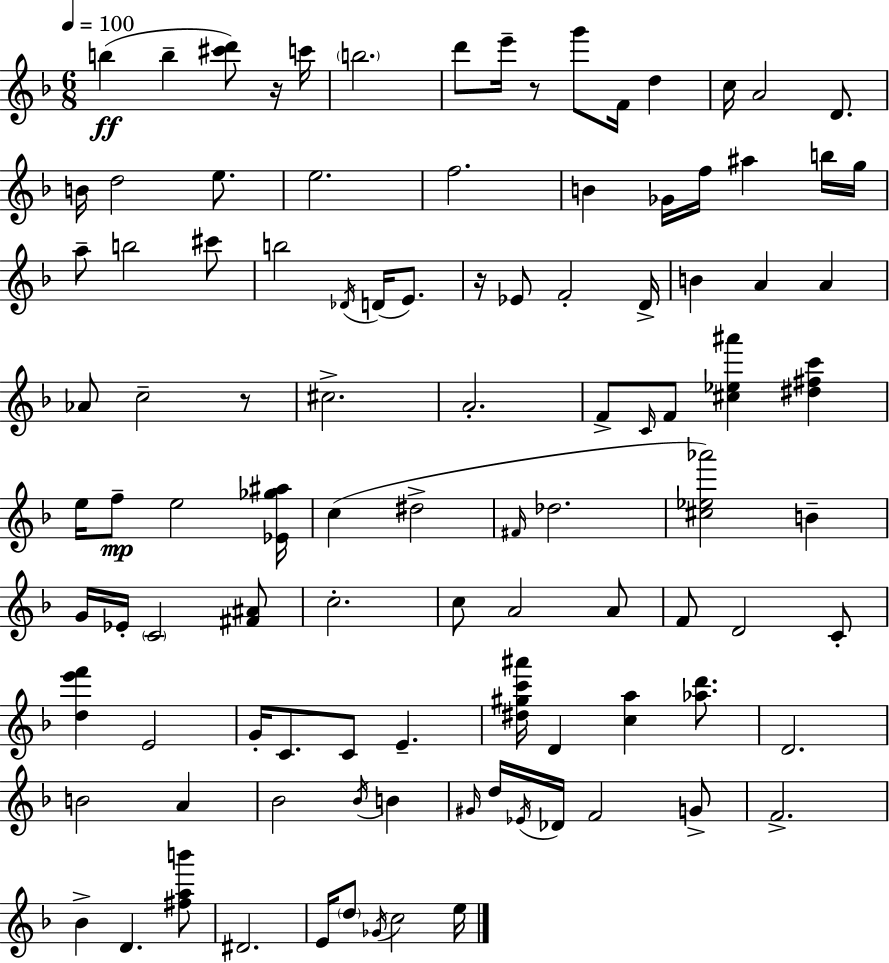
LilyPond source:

{
  \clef treble
  \numericTimeSignature
  \time 6/8
  \key f \major
  \tempo 4 = 100
  b''4(\ff b''4-- <cis''' d'''>8) r16 c'''16 | \parenthesize b''2. | d'''8 e'''16-- r8 g'''8 f'16 d''4 | c''16 a'2 d'8. | \break b'16 d''2 e''8. | e''2. | f''2. | b'4 ges'16 f''16 ais''4 b''16 g''16 | \break a''8-- b''2 cis'''8 | b''2 \acciaccatura { des'16 }( d'16 e'8.) | r16 ees'8 f'2-. d'16-> | b'4 a'4 a'4 | \break aes'8 c''2-- r8 | cis''2.-> | a'2.-. | f'8-> \grace { c'16 } f'8 <cis'' ees'' ais'''>4 <dis'' fis'' c'''>4 | \break e''16 f''8--\mp e''2 <ees' ges'' ais''>16 | c''4( dis''2-> | \grace { fis'16 } des''2. | <cis'' ees'' aes'''>2) b'4-- | \break g'16 ees'16-. \parenthesize c'2 <fis' ais'>8 | c''2.-. | c''8 a'2 a'8 | f'8 d'2 c'8-. | \break <d'' e''' f'''>4 e'2 | g'16-. c'8. c'8 e'4.-- | <dis'' gis'' c''' ais'''>16 d'4 <c'' a''>4 <aes'' d'''>8. | d'2. | \break b'2 a'4 | bes'2 \acciaccatura { bes'16 } b'4 | \grace { gis'16 } d''16 \acciaccatura { ees'16 } des'16 f'2 g'8-> | f'2.-> | \break bes'4-> d'4. <fis'' a'' b'''>8 | dis'2. | e'16 \parenthesize d''8 \acciaccatura { ges'16 } c''2 e''16 | \bar "|."
}